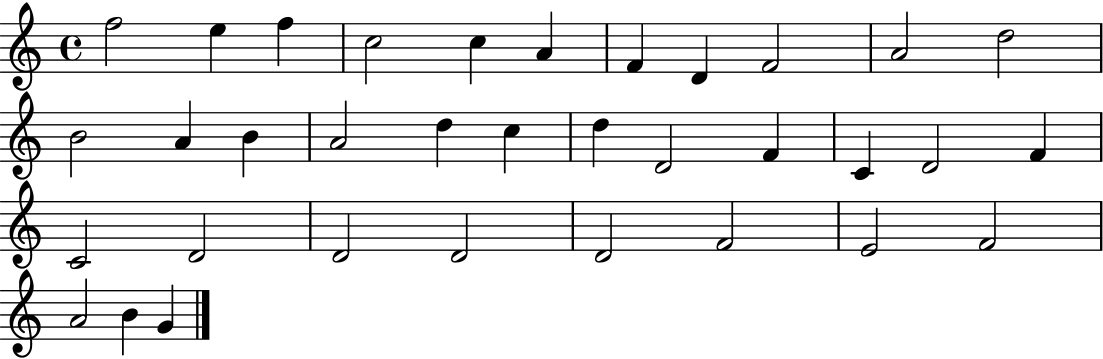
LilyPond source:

{
  \clef treble
  \time 4/4
  \defaultTimeSignature
  \key c \major
  f''2 e''4 f''4 | c''2 c''4 a'4 | f'4 d'4 f'2 | a'2 d''2 | \break b'2 a'4 b'4 | a'2 d''4 c''4 | d''4 d'2 f'4 | c'4 d'2 f'4 | \break c'2 d'2 | d'2 d'2 | d'2 f'2 | e'2 f'2 | \break a'2 b'4 g'4 | \bar "|."
}